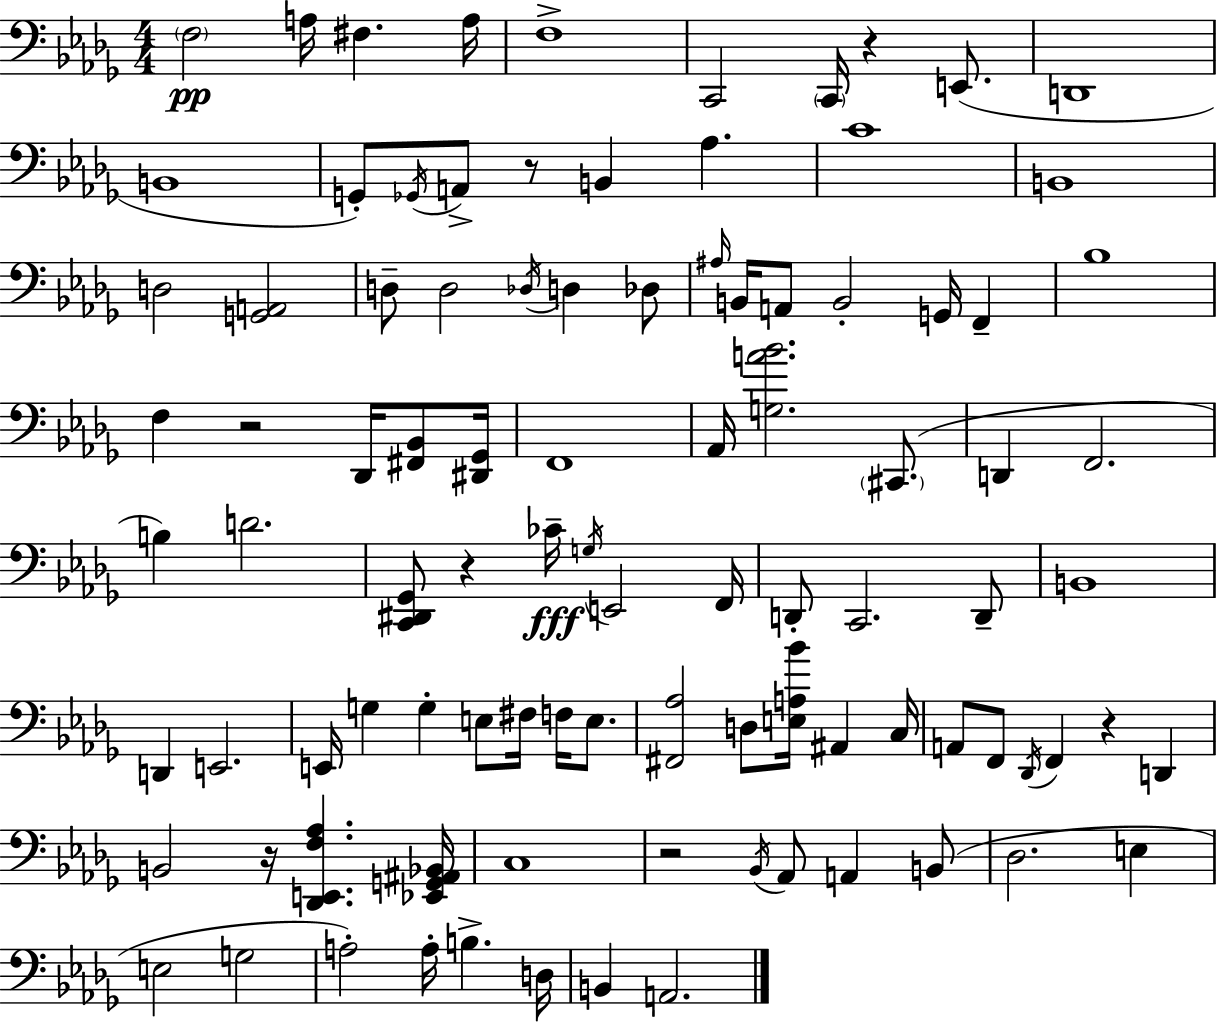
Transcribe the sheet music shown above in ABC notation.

X:1
T:
M:4/4
L:1/8
K:Bbm clef=bass
!pp!F,4 =A,/2 ^F,3 =A,/2 | !accent!F,8 | C,,4 C,,/2 z2 (=E,,3/2 | =D,,8 |
=B,,8 | .=G,,) {/_G,,/2} !accent!=A,, z =B,,2 _A,3 | C8 | =B,,8 |
=D,4 [=G,,=A,,]4 | !tenuto!=D, =D,4 {/_D,/2} =D,2 _D, | {^A,/2} =B,,/2 =A,, .=B,,4 =G,,/2 !tenuto!F,,2 | B,8 |
F,2 z4 D,,/2 [^F,,B,,] [^D,,G,,]/2 | F,,8 | A,,/2 [=G,=AB]6 (^C,,3/2 | =D,,2 F,,6 |
=B,2) =D6 | [C,,^D,,G,,] z2 !fff!!tenuto!_C/2 {/=G,/2} =E,,4 F,,/2 | .=D,, C,,6 !tenuto!=D,, | =B,,8 |
=D,,2 =E,,6 | =E,,/2 =G,2 .=G,2 =E, ^F,/2 =F,/2 =E,3/2 | [^F,,A,]4 =D, [=E,=A,B]/2 ^A,,2 C,/2 | =A,, F,, {/D,,/2} F,,2 z2 =D,,2 |
=B,,4 z/2 [D,,=E,,F,A,]3 [_E,,=G,,^A,,_B,,]/2 | C,8 | z4 {/B,,/2} A,, =A,,2 (=B,, | D,6 =E,2 |
=E,4 =G,4 | .=A,4) .=A,/2 !accent!=B,3 =D,/2 | =B,,2 =A,,6 |]